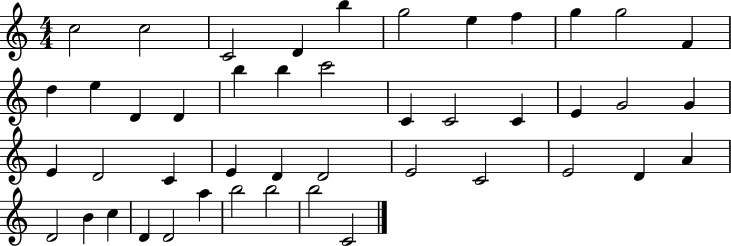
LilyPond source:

{
  \clef treble
  \numericTimeSignature
  \time 4/4
  \key c \major
  c''2 c''2 | c'2 d'4 b''4 | g''2 e''4 f''4 | g''4 g''2 f'4 | \break d''4 e''4 d'4 d'4 | b''4 b''4 c'''2 | c'4 c'2 c'4 | e'4 g'2 g'4 | \break e'4 d'2 c'4 | e'4 d'4 d'2 | e'2 c'2 | e'2 d'4 a'4 | \break d'2 b'4 c''4 | d'4 d'2 a''4 | b''2 b''2 | b''2 c'2 | \break \bar "|."
}